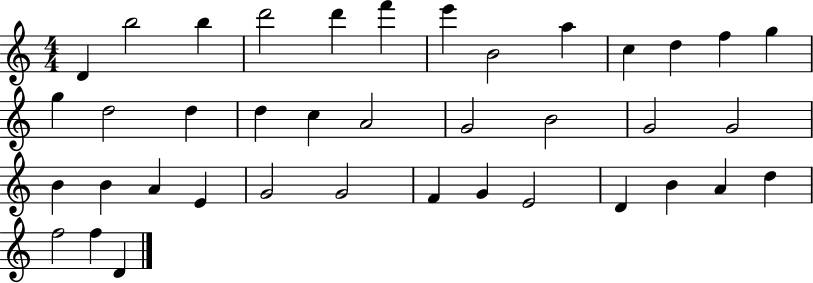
D4/q B5/h B5/q D6/h D6/q F6/q E6/q B4/h A5/q C5/q D5/q F5/q G5/q G5/q D5/h D5/q D5/q C5/q A4/h G4/h B4/h G4/h G4/h B4/q B4/q A4/q E4/q G4/h G4/h F4/q G4/q E4/h D4/q B4/q A4/q D5/q F5/h F5/q D4/q